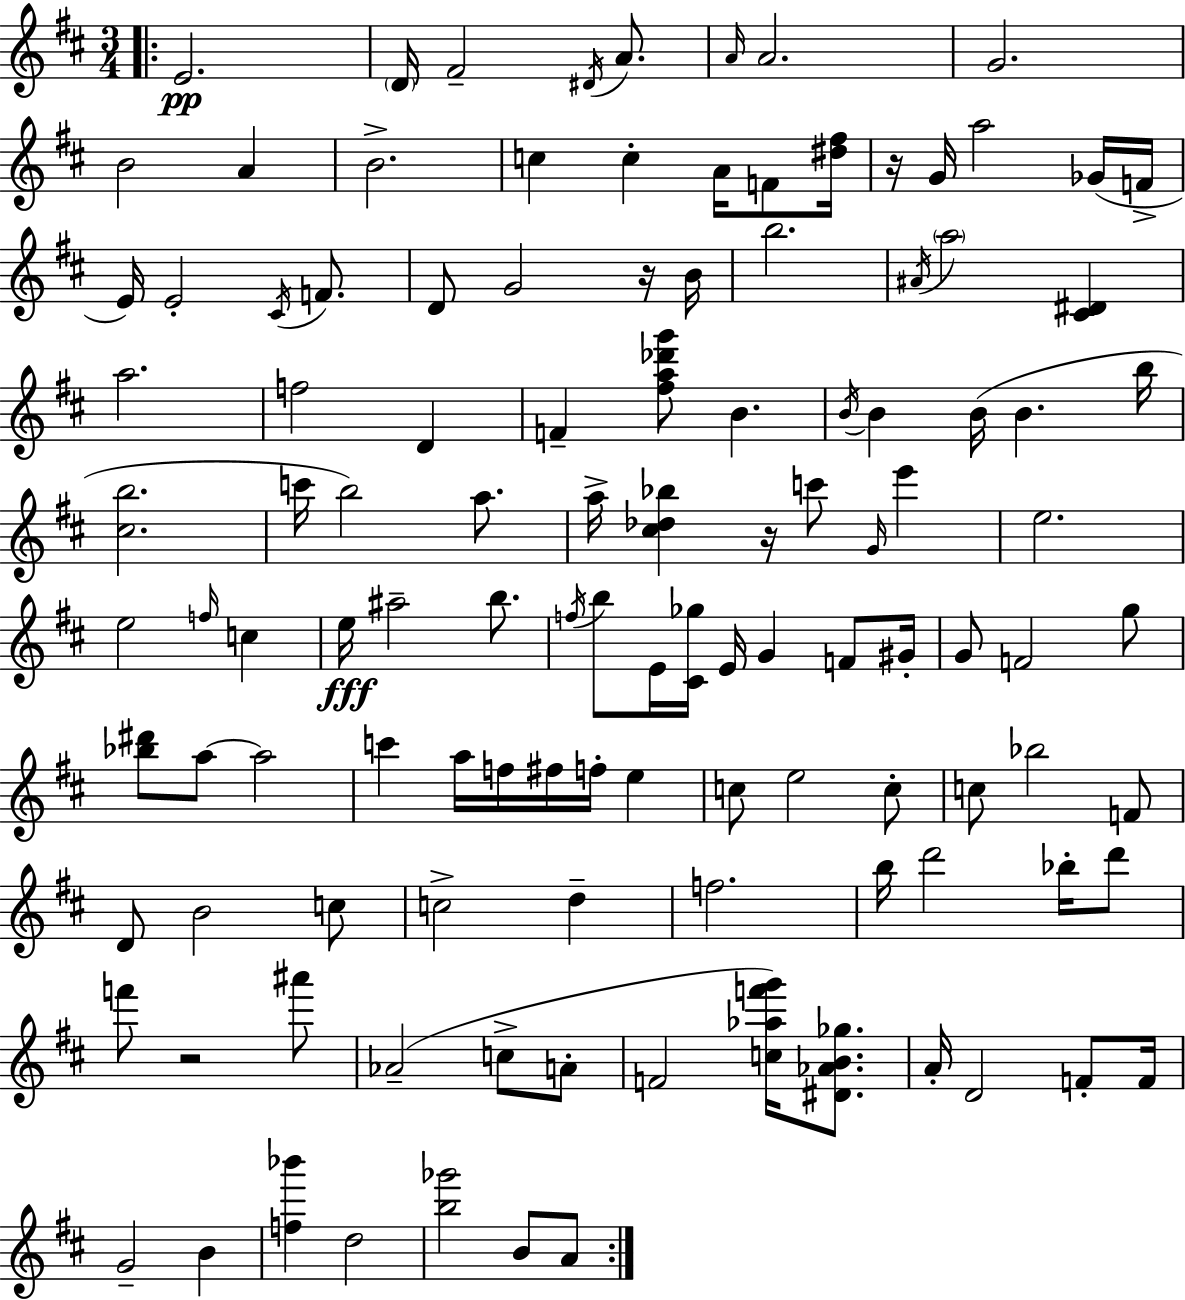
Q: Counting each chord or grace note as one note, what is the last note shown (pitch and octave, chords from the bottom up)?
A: A4